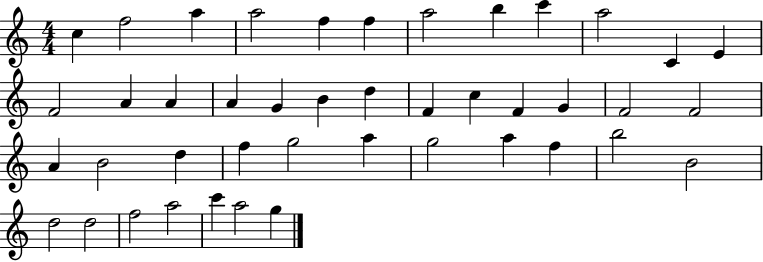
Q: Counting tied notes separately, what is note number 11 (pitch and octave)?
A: C4